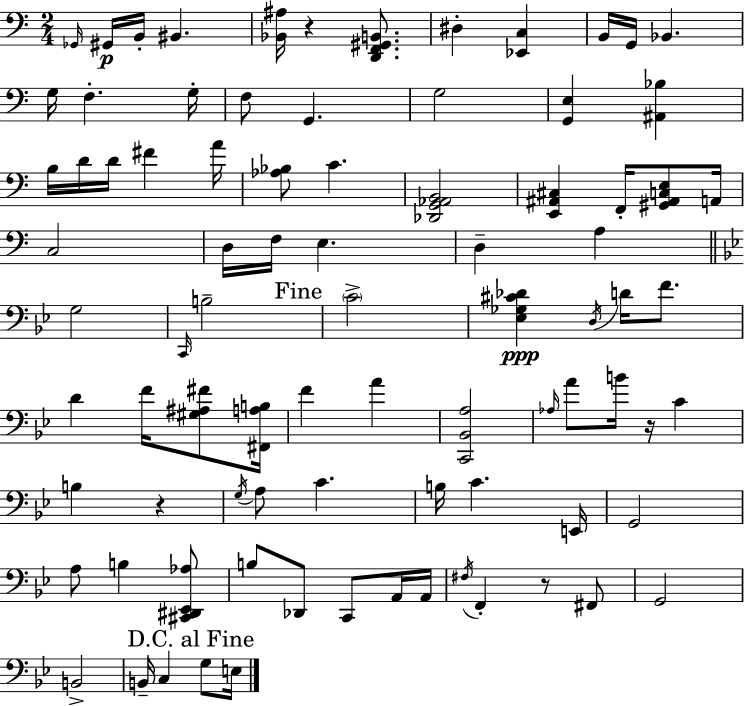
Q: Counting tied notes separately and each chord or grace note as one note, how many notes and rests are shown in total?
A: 85